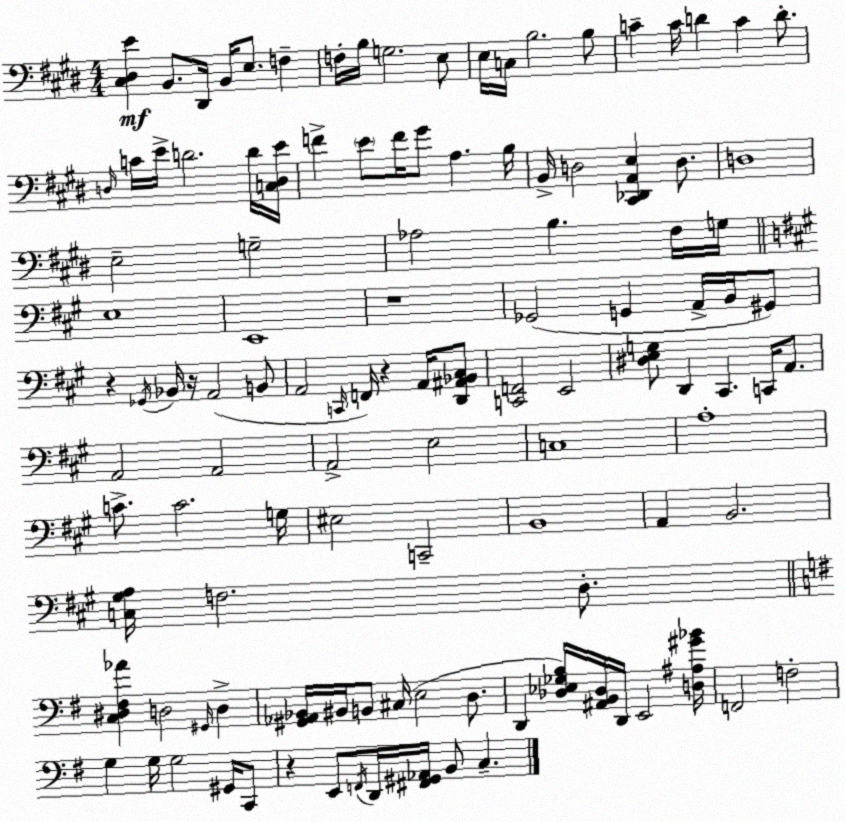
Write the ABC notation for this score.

X:1
T:
M:4/4
L:1/8
K:E clef=bass
!mf![C,D,E]2 B,,3/2 D,,/2 B,,/2 E,3/2 !tenuto!=F,2 | .=F,/2 B,/2 =G,6 E, | E,/2 =C,/2 B,6 B, | !tenuto!=C2 =C/2 =D2 =C2 .=D3/2 |
{=D,/2} =C/2 !accent!E/2 =D6 =D/2 [=C,=D,E]/2 | !accent!=F2 E =F/2 G A,3 B,/2 | !accent!B,,/2 =D,4 [C,,_D,,A,,E,]2 =D,3/2 | =D,8 |
!tenuto!E,4 !tenuto!=G,4 | _A,4 B,3 F,/2 =G,/2 ||
K:A clef=bass
E,8 | E,,8 | z8 | (_G,,4 =G,,2 !accent!A,,/2 B,,/2 ^G,,) |
z2 {/_G,,/2} _B,,/2 z/2 (A,,4 =B,, | A,,4 {=C,,/2} =F,,/2) z2 A,,/2 [D,,^A,,_B,,^C,] | [=C,,=F,,]4 E,,4 | [^D,E,=G,] =D,,2 C,,3 =C,,/2 A,,3/2 |
A,,4 A,,4 | !accent!A,,4 E,4 | =C,8 | .A,8 |
!accent!=C3/2 =C6 =G,/2 | ^E,4 !tenuto!=C,,4 | B,,8 | A,,2 B,,6 |
[=C,G,A,]/2 =F,6 .D,3/2 ||
K:Em clef=bass
[C,^D,F,_A]2 =D,4 {^G,,/2} !accent!=D,2 | [^G,,_A,,_B,,]/2 ^B,,/2 =B,, (^C,/2 E,4 D,3/2 | D,,2 [_D,_E,_G,B,]/2) [^A,,B,,_D,]/2 =D,,/2 =E,,4 [=D,^A,^G_B]/2 | =F,,4 .=F,4 |
G,2 G,/2 G,4 ^G,,/2 C,, | z2 E,, {/=F,,/2} D,,/2 [^F,,^G,,_A,,]/2 B,, !tenuto!C,3 |]